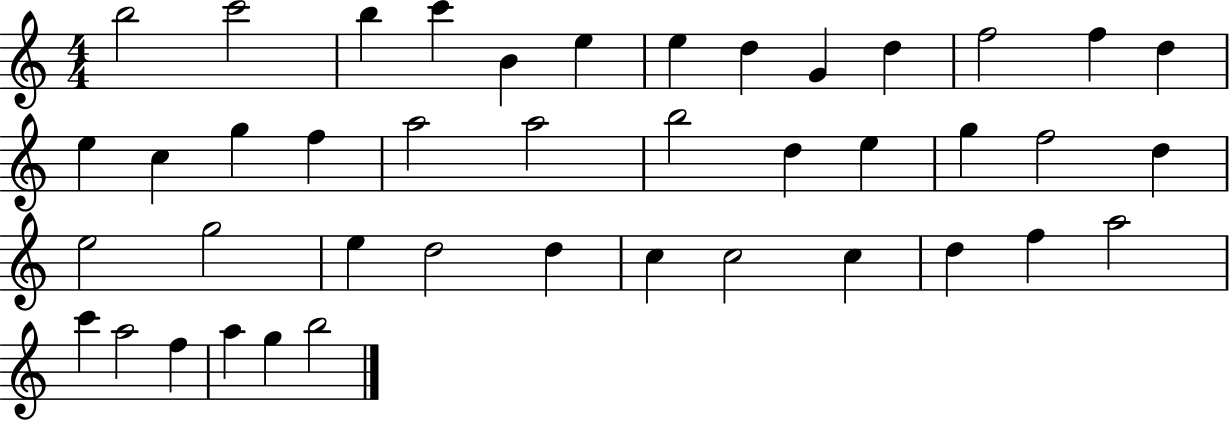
B5/h C6/h B5/q C6/q B4/q E5/q E5/q D5/q G4/q D5/q F5/h F5/q D5/q E5/q C5/q G5/q F5/q A5/h A5/h B5/h D5/q E5/q G5/q F5/h D5/q E5/h G5/h E5/q D5/h D5/q C5/q C5/h C5/q D5/q F5/q A5/h C6/q A5/h F5/q A5/q G5/q B5/h